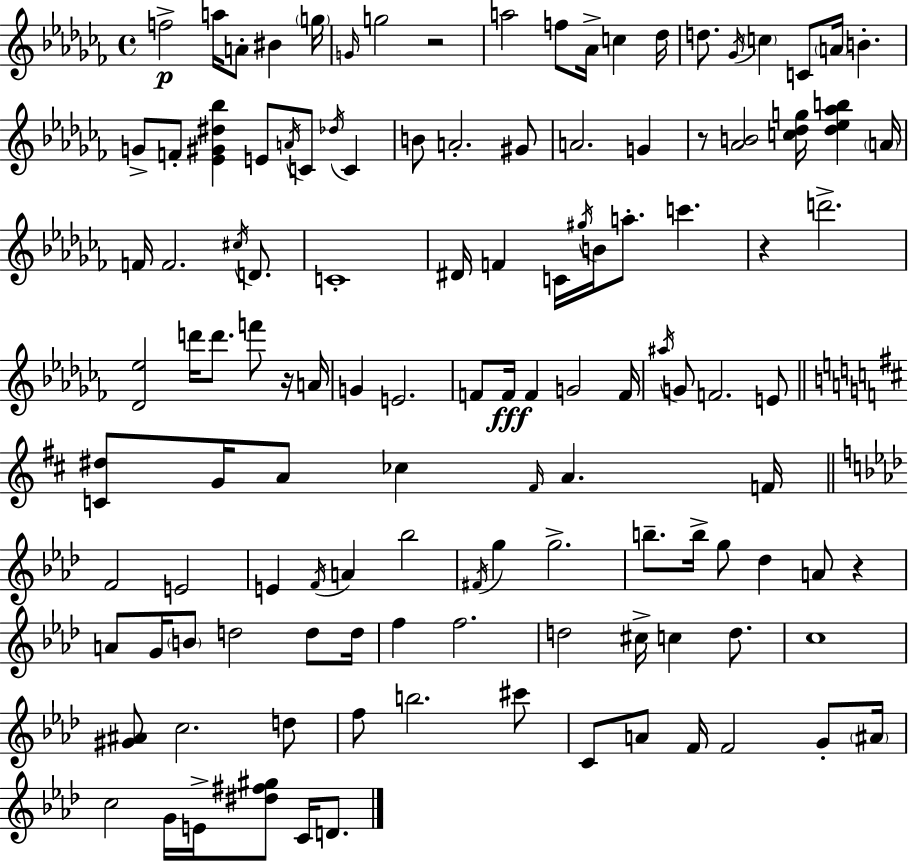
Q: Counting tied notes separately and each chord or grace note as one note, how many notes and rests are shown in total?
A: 121